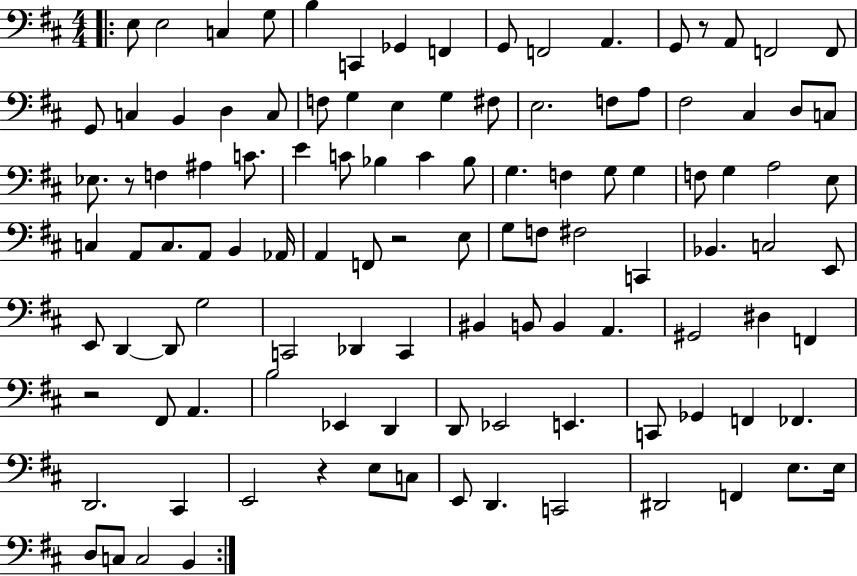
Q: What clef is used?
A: bass